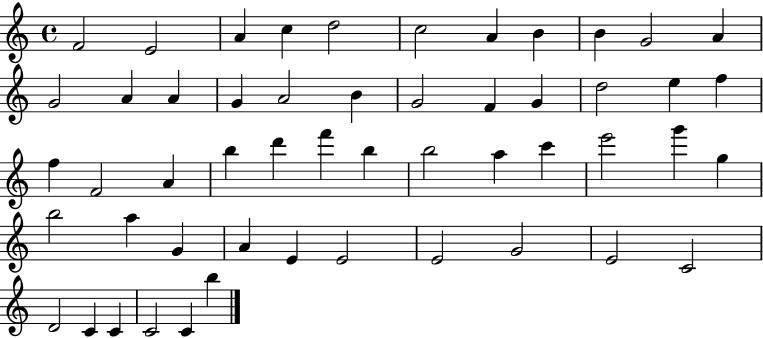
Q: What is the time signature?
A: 4/4